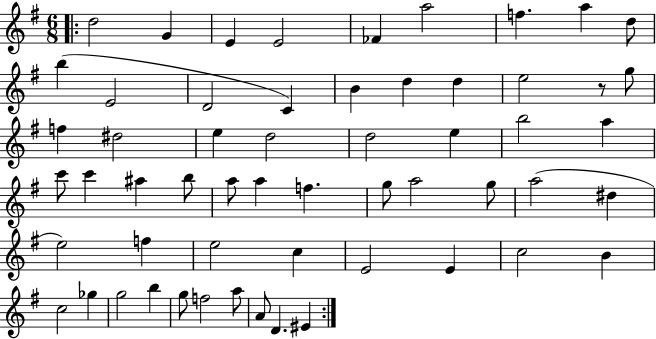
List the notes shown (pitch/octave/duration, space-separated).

D5/h G4/q E4/q E4/h Fb4/q A5/h F5/q. A5/q D5/e B5/q E4/h D4/h C4/q B4/q D5/q D5/q E5/h R/e G5/e F5/q D#5/h E5/q D5/h D5/h E5/q B5/h A5/q C6/e C6/q A#5/q B5/e A5/e A5/q F5/q. G5/e A5/h G5/e A5/h D#5/q E5/h F5/q E5/h C5/q E4/h E4/q C5/h B4/q C5/h Gb5/q G5/h B5/q G5/e F5/h A5/e A4/e D4/q. E#4/q